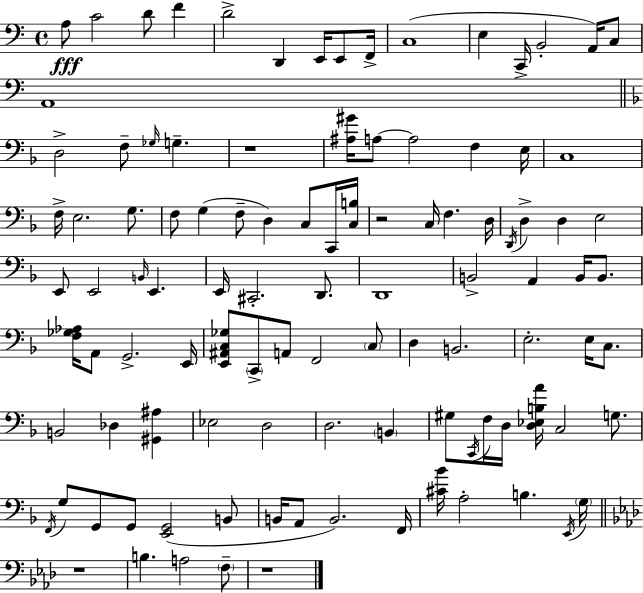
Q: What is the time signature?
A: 4/4